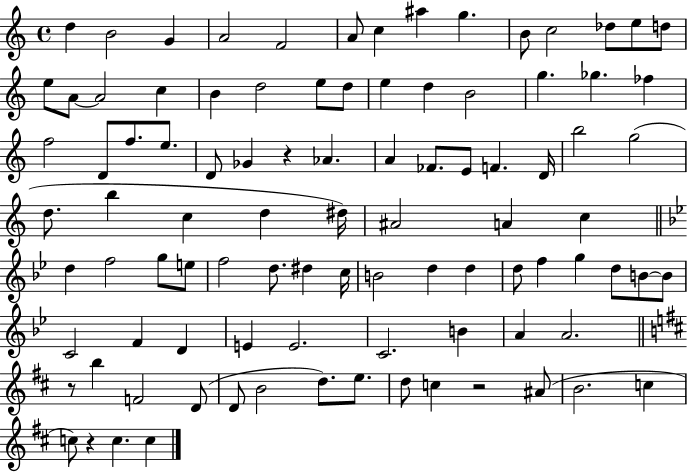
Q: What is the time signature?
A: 4/4